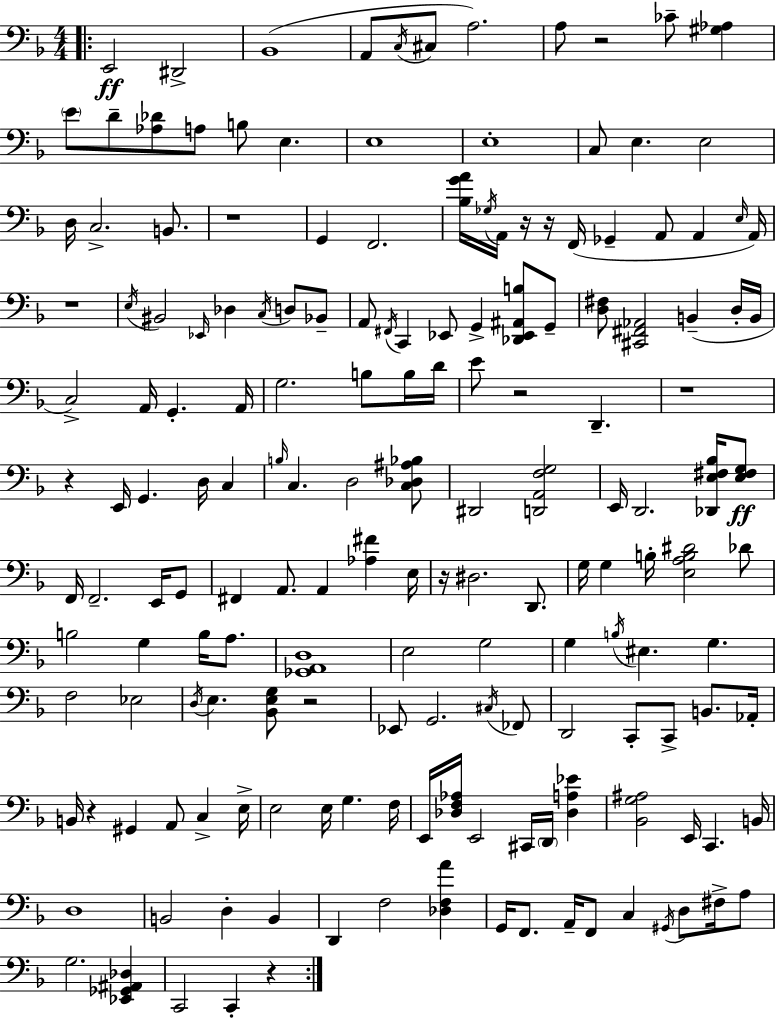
X:1
T:
M:4/4
L:1/8
K:Dm clef=bass
|: !ff!E,,4 !accent!^D,,4 | (B,,8 | A,, {/C,/2} ^C, A,6) | A, z4 !tenuto!_C [^G,_A,]2 |
E !tenuto!D [_A,_D] =A, =B, E,3 | E,8 | .E,8 | C, E,3 E,4 |
D,/2 !accent!C,6 =B,,3/2 | z8 | G,,2 F,,6 | [B,GA]/2 {/_G,/2} A,,/2 z/2 z/2 (F,,/2 !tenuto!_G,,2 A,, A,,2 {E,/2} A,,/2) |
z8 | {/E,/2} ^B,,4 {_E,,/2} _D,2 {/C,/2} =D, !tenuto!_B,, | A,, {/^F,,/2} C,,2 _E,, !accent!G,,2 [_D,,_E,,^A,,=B,] !tenuto!G,, | [D,^F,] [^C,,^F,,_A,,]4 (!tenuto!=B,,2 .D,/2 =B,,/2 |
!accent!C,4) A,,/2 .G,,3 A,,/2 | G,6 =B, =B,/2 D/2 | E z4 !tenuto!D,,3 | z8 |
z2 E,,/2 G,,3 D,/2 C,2 | {=B,/2} C,3 D,4 [C,_D,^A,_B,] | ^D,,4 [=D,,A,,F,G,]4 | E,,/2 D,,6 [_D,,E,^F,B,]/2 !ff![E,^F,G,] |
F,,/2 !tenuto!F,,6 E,,/2 G,, | ^F,,2 A,,3/2 A,,2 [_A,^F]2 E,/2 | z/2 ^D,6 =D,,3/2 | G,/2 G,2 .=B,/2 [E,A,=B,^D]4 _D |
=B,4 G,2 =B,/2 A,3/2 | [_G,,A,,D,]8 | E,4 G,4 | G,2 {/=B,/2} ^E,3 G,3 |
F,4 _E,4 | {/D,/2} E,3 [B,,E,G,] z4 | _E,, G,,6 {/^C,/2} _F,, | D,,4 .C,, !accent!C,, =B,,3/2 ._A,,/2 |
=B,,/2 z2 ^G,,2 A,, !accent!C,2 !accent!E,/2 | E,4 E,/2 G,3 F,/2 | E,,/2 [_D,F,_A,]/2 E,,4 ^C,,/2 =D,,/2 [_D,=A,_E]2 | [B,,G,^A,]4 E,,/2 C,,3 =B,,/2 |
D,8 | =B,,4 .D,2 =B,,2 | D,,2 F,4 [_D,F,A]2 | G,,/2 F,,3/2 !tenuto!A,,/2 F,, C,2 {/^G,,/2} D, !accent!^F,/2 A, |
G,6 [_E,,_G,,^A,,_D,]2 | C,,4 .C,,2 z2 :|